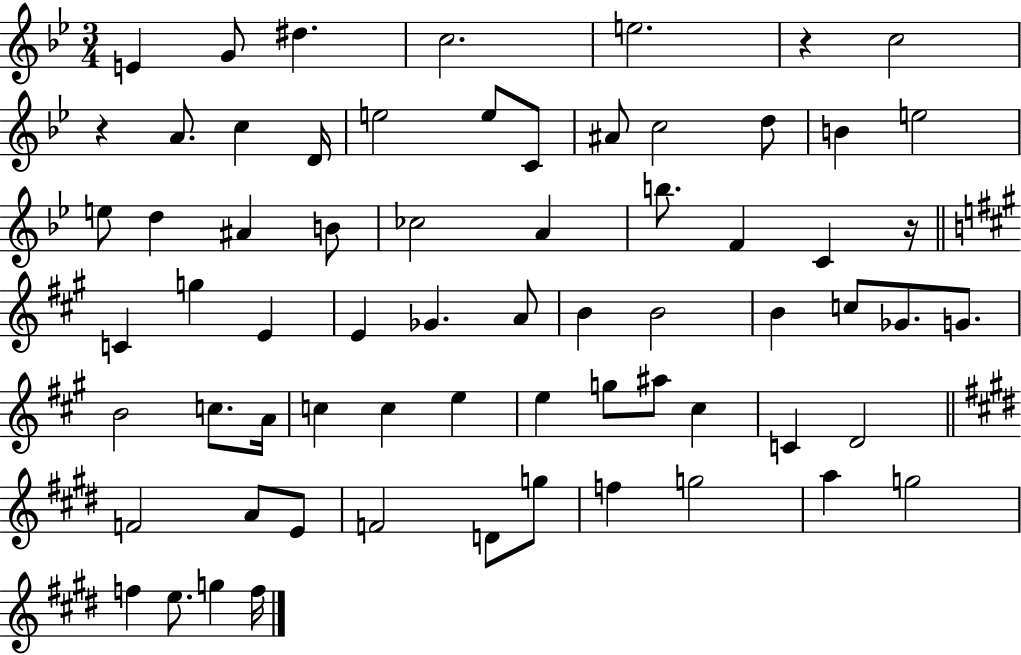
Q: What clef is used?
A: treble